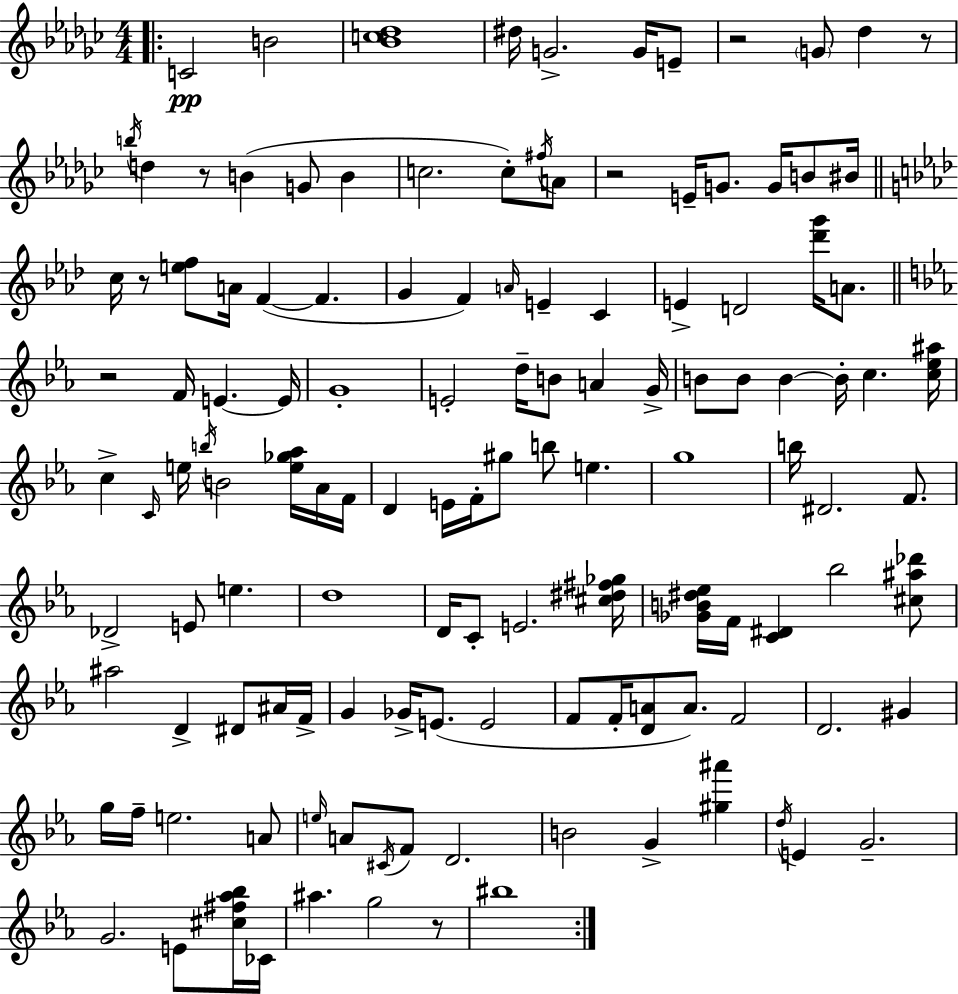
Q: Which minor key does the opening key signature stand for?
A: Eb minor